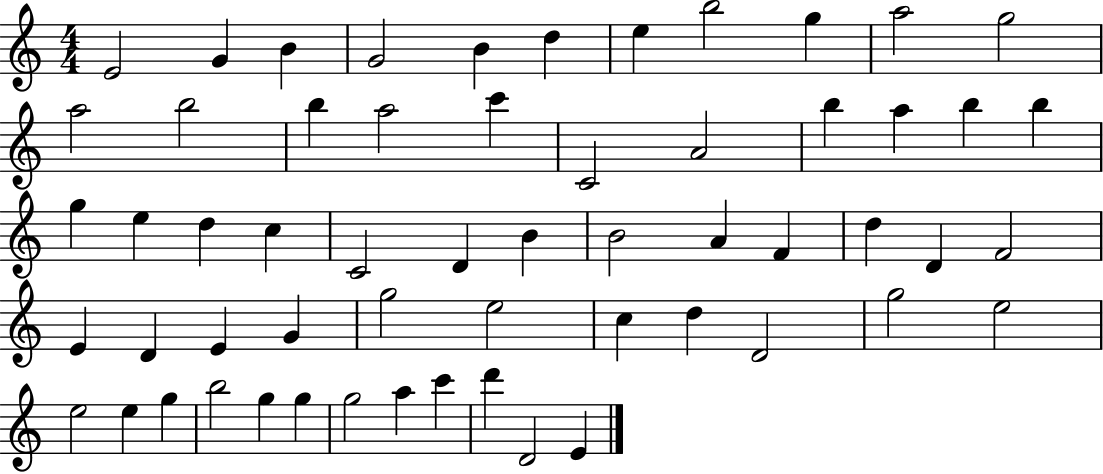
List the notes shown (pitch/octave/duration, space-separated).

E4/h G4/q B4/q G4/h B4/q D5/q E5/q B5/h G5/q A5/h G5/h A5/h B5/h B5/q A5/h C6/q C4/h A4/h B5/q A5/q B5/q B5/q G5/q E5/q D5/q C5/q C4/h D4/q B4/q B4/h A4/q F4/q D5/q D4/q F4/h E4/q D4/q E4/q G4/q G5/h E5/h C5/q D5/q D4/h G5/h E5/h E5/h E5/q G5/q B5/h G5/q G5/q G5/h A5/q C6/q D6/q D4/h E4/q